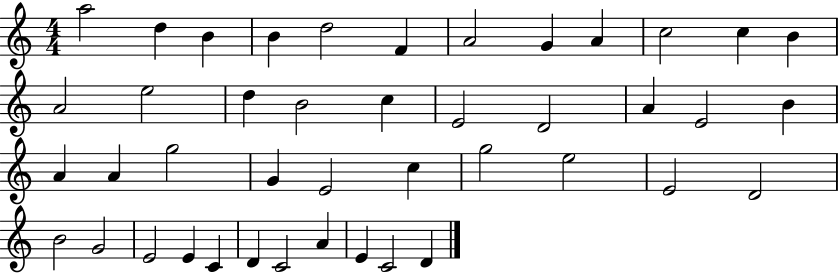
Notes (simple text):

A5/h D5/q B4/q B4/q D5/h F4/q A4/h G4/q A4/q C5/h C5/q B4/q A4/h E5/h D5/q B4/h C5/q E4/h D4/h A4/q E4/h B4/q A4/q A4/q G5/h G4/q E4/h C5/q G5/h E5/h E4/h D4/h B4/h G4/h E4/h E4/q C4/q D4/q C4/h A4/q E4/q C4/h D4/q